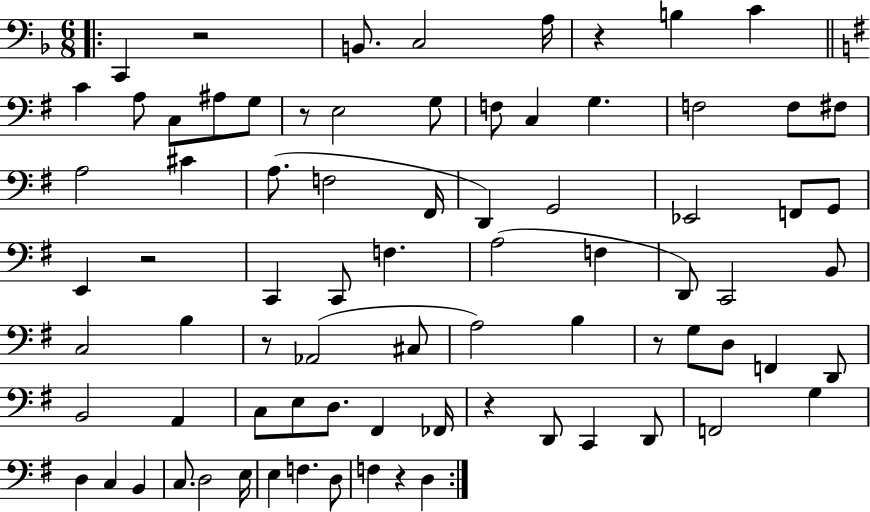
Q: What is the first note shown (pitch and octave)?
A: C2